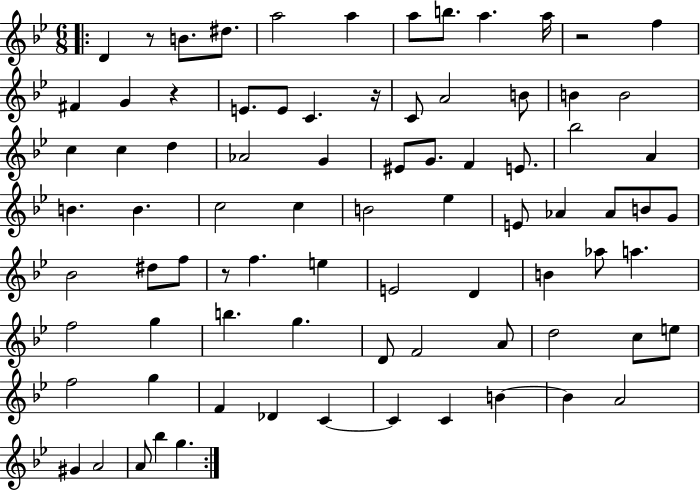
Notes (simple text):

D4/q R/e B4/e. D#5/e. A5/h A5/q A5/e B5/e. A5/q. A5/s R/h F5/q F#4/q G4/q R/q E4/e. E4/e C4/q. R/s C4/e A4/h B4/e B4/q B4/h C5/q C5/q D5/q Ab4/h G4/q E#4/e G4/e. F4/q E4/e. Bb5/h A4/q B4/q. B4/q. C5/h C5/q B4/h Eb5/q E4/e Ab4/q Ab4/e B4/e G4/e Bb4/h D#5/e F5/e R/e F5/q. E5/q E4/h D4/q B4/q Ab5/e A5/q. F5/h G5/q B5/q. G5/q. D4/e F4/h A4/e D5/h C5/e E5/e F5/h G5/q F4/q Db4/q C4/q C4/q C4/q B4/q B4/q A4/h G#4/q A4/h A4/e Bb5/q G5/q.